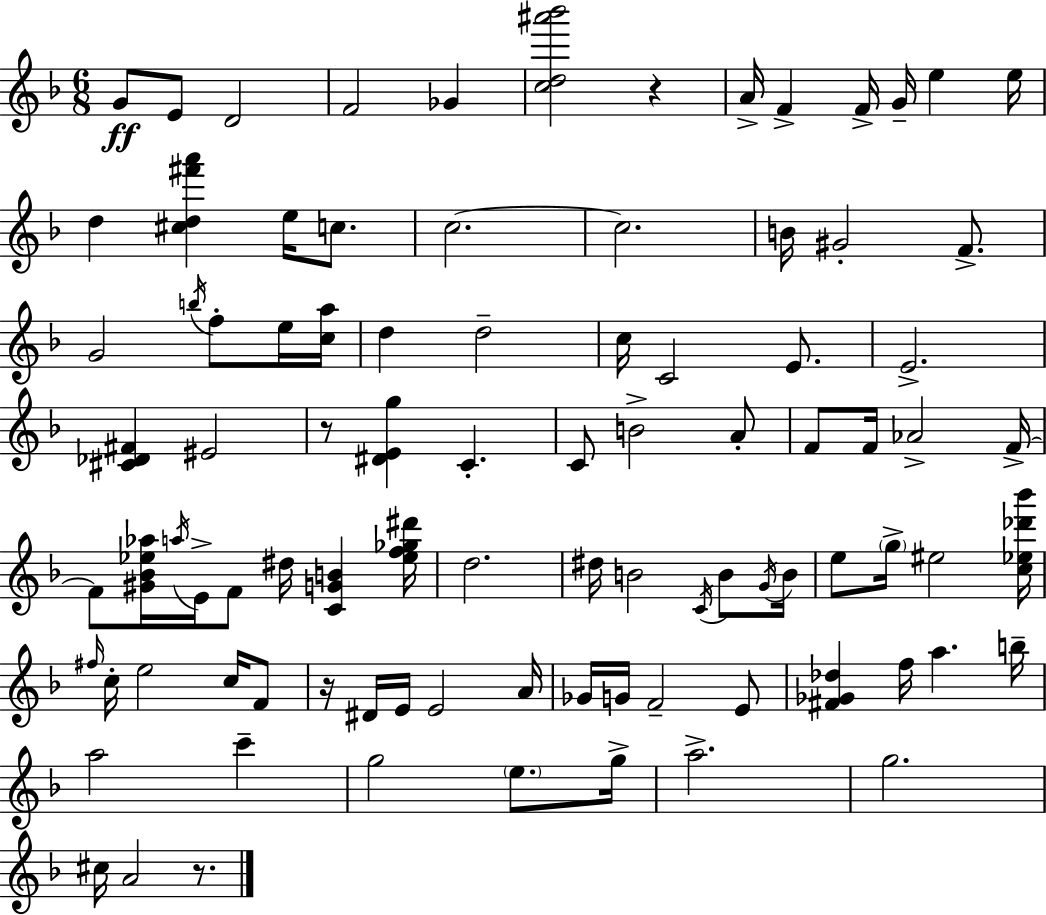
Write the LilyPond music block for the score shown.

{
  \clef treble
  \numericTimeSignature
  \time 6/8
  \key f \major
  g'8\ff e'8 d'2 | f'2 ges'4 | <c'' d'' ais''' bes'''>2 r4 | a'16-> f'4-> f'16-> g'16-- e''4 e''16 | \break d''4 <cis'' d'' fis''' a'''>4 e''16 c''8. | c''2.~ | c''2. | b'16 gis'2-. f'8.-> | \break g'2 \acciaccatura { b''16 } f''8-. e''16 <c'' a''>16 | d''4 d''2-- | c''16 c'2 e'8. | e'2.-> | \break <cis' des' fis'>4 eis'2 | r8 <dis' e' g''>4 c'4.-. | c'8 b'2-> a'8-. | f'8 f'16 aes'2-> f'16->~ | \break f'8 <gis' bes' ees'' aes''>16 \acciaccatura { a''16 } e'16-> f'8 dis''16 <c' g' b'>4 <ees'' f'' ges'' dis'''>16 | d''2. | dis''16 b'2 \acciaccatura { c'16 } b'8 \acciaccatura { g'16 } b'16 | e''8 \parenthesize g''16-> eis''2 <c'' ees'' des''' bes'''>16 | \break \grace { fis''16 } c''16-. e''2 c''16 f'8 | r16 dis'16 e'16 e'2 a'16 | ges'16 g'16 f'2-- e'8 | <fis' ges' des''>4 f''16 a''4. b''16-- | \break a''2 c'''4-- | g''2 \parenthesize e''8. g''16-> | a''2.-> | g''2. | \break cis''16 a'2 r8. | \bar "|."
}